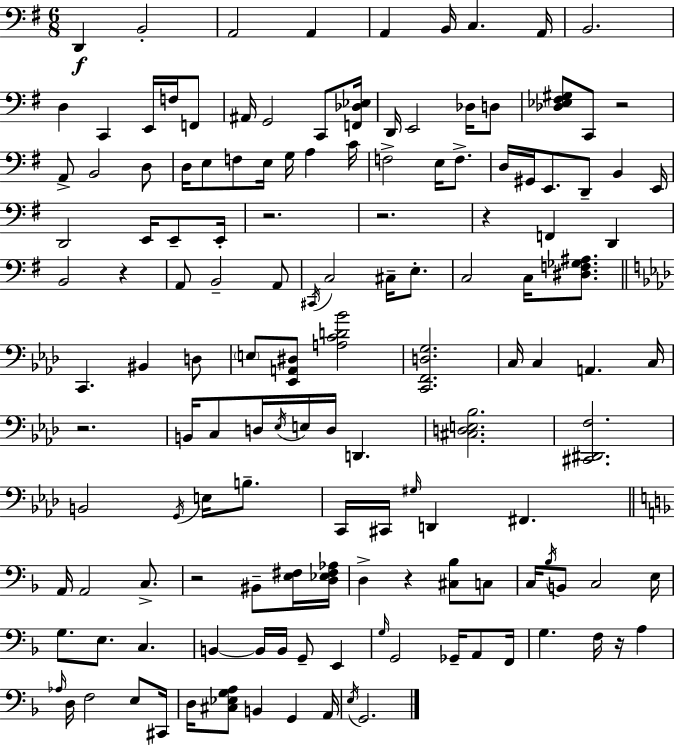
D2/q B2/h A2/h A2/q A2/q B2/s C3/q. A2/s B2/h. D3/q C2/q E2/s F3/s F2/e A#2/s G2/h C2/e [F2,Db3,Eb3]/s D2/s E2/h Db3/s D3/e [Db3,Eb3,F#3,G#3]/e C2/e R/h A2/e B2/h D3/e D3/s E3/e F3/e E3/s G3/s A3/q C4/s F3/h E3/s F3/e. D3/s G#2/s E2/e. D2/e B2/q E2/s D2/h E2/s E2/e E2/s R/h. R/h. R/q F2/q D2/q B2/h R/q A2/e B2/h A2/e {C#2/s} C3/h C#3/s E3/e. C3/h C3/s [D#3,F3,Gb3,A#3]/e. C2/q. B#2/q D3/e E3/e [Eb2,A2,D#3]/e [A3,C4,D4,Bb4]/h [C2,F2,D3,G3]/h. C3/s C3/q A2/q. C3/s R/h. B2/s C3/e D3/s {Eb3/s} E3/s D3/s D2/q. [C#3,D3,E3,Bb3]/h. [C#2,D#2,F3]/h. B2/h {G2/s} E3/s B3/e. C2/s C#2/s {G#3/s} D2/q F#2/q. A2/s A2/h C3/e. R/h B#2/e [E3,F#3]/s [D3,Eb3,F#3,Ab3]/s D3/q R/q [C#3,Bb3]/e C3/e C3/s {Bb3/s} B2/e C3/h E3/s G3/e. E3/e. C3/q. B2/q B2/s B2/s G2/e E2/q {G3/s} G2/h Gb2/s A2/e F2/s G3/q. F3/s R/s A3/q {Ab3/s} D3/s F3/h E3/e C#2/s D3/s [C#3,Eb3,G3,A3]/e B2/q G2/q A2/s {E3/s} G2/h.